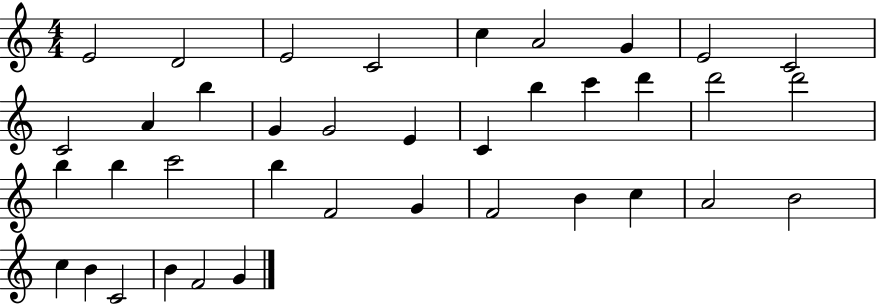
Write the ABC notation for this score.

X:1
T:
M:4/4
L:1/8
K:C
E4 D4 | E4 C4 | c2 A4 G2 | E4 C4 |
C4 A2 b2 | G2 G4 E2 | C2 b2 c'2 d'2 | d'4 d'4 |
b2 b2 c'4 | b2 F4 G2 | F4 B2 c2 | A4 B4 |
c2 B2 C4 | B2 F4 G2 |]